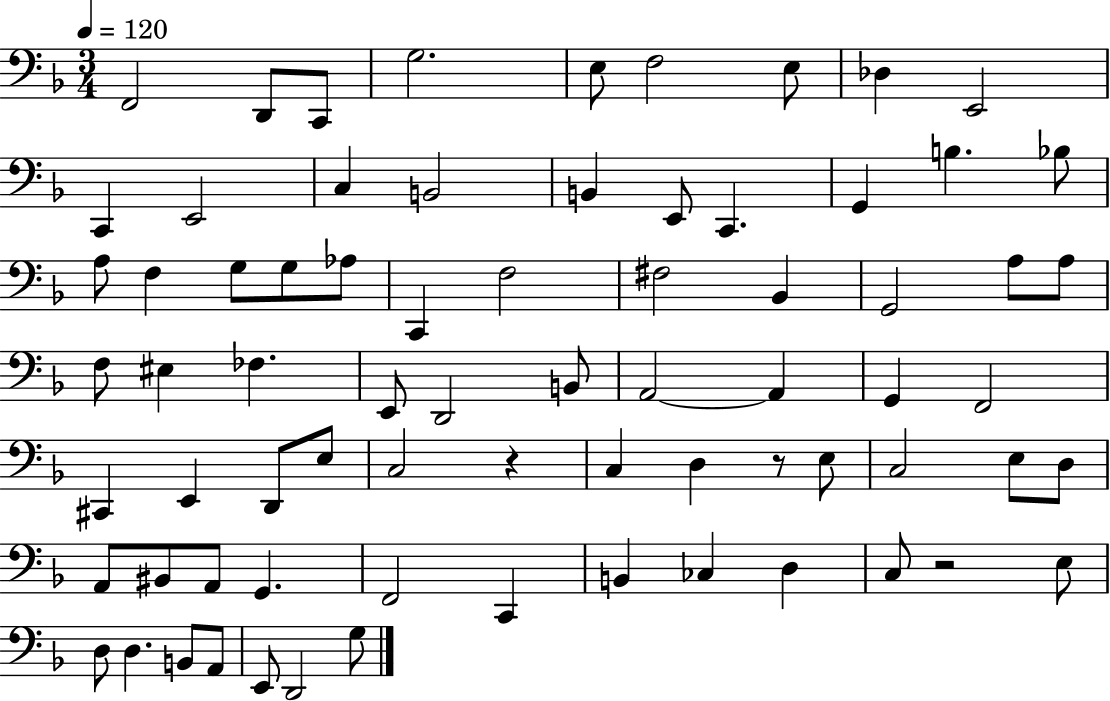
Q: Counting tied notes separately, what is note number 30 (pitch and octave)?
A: A3